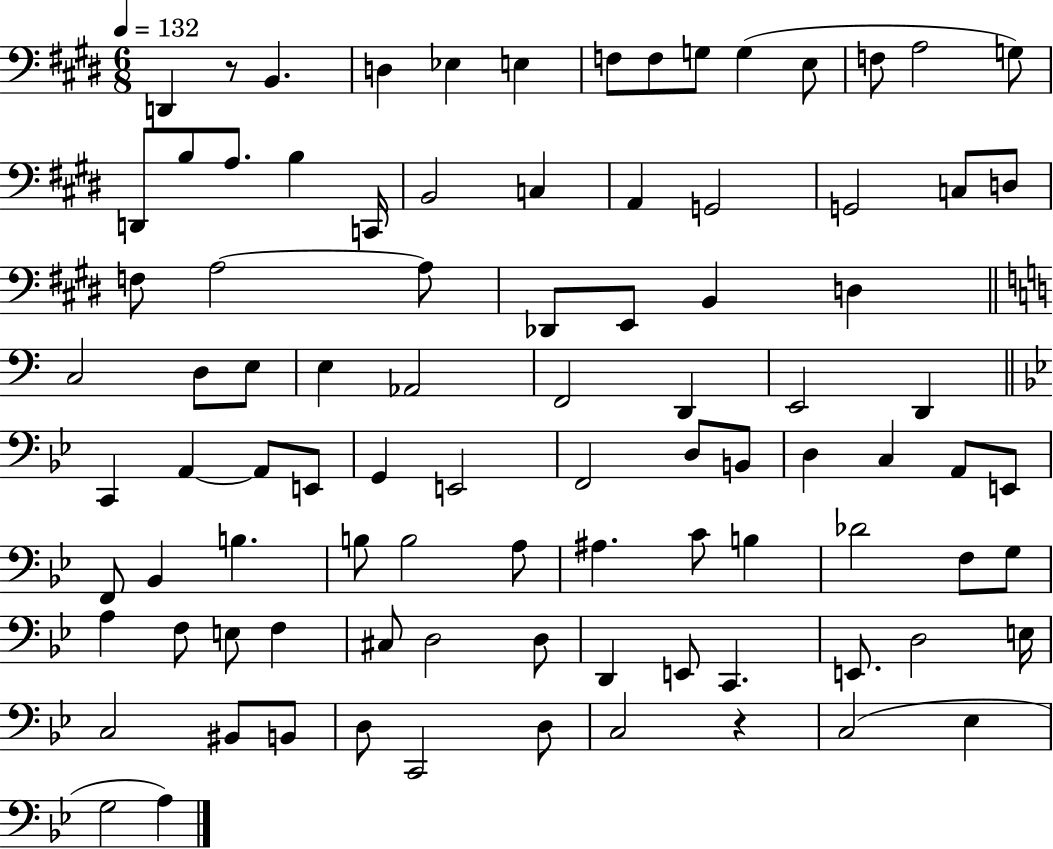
{
  \clef bass
  \numericTimeSignature
  \time 6/8
  \key e \major
  \tempo 4 = 132
  d,4 r8 b,4. | d4 ees4 e4 | f8 f8 g8 g4( e8 | f8 a2 g8) | \break d,8 b8 a8. b4 c,16 | b,2 c4 | a,4 g,2 | g,2 c8 d8 | \break f8 a2~ a8 | des,8 e,8 b,4 d4 | \bar "||" \break \key c \major c2 d8 e8 | e4 aes,2 | f,2 d,4 | e,2 d,4 | \break \bar "||" \break \key bes \major c,4 a,4~ a,8 e,8 | g,4 e,2 | f,2 d8 b,8 | d4 c4 a,8 e,8 | \break f,8 bes,4 b4. | b8 b2 a8 | ais4. c'8 b4 | des'2 f8 g8 | \break a4 f8 e8 f4 | cis8 d2 d8 | d,4 e,8 c,4. | e,8. d2 e16 | \break c2 bis,8 b,8 | d8 c,2 d8 | c2 r4 | c2( ees4 | \break g2 a4) | \bar "|."
}